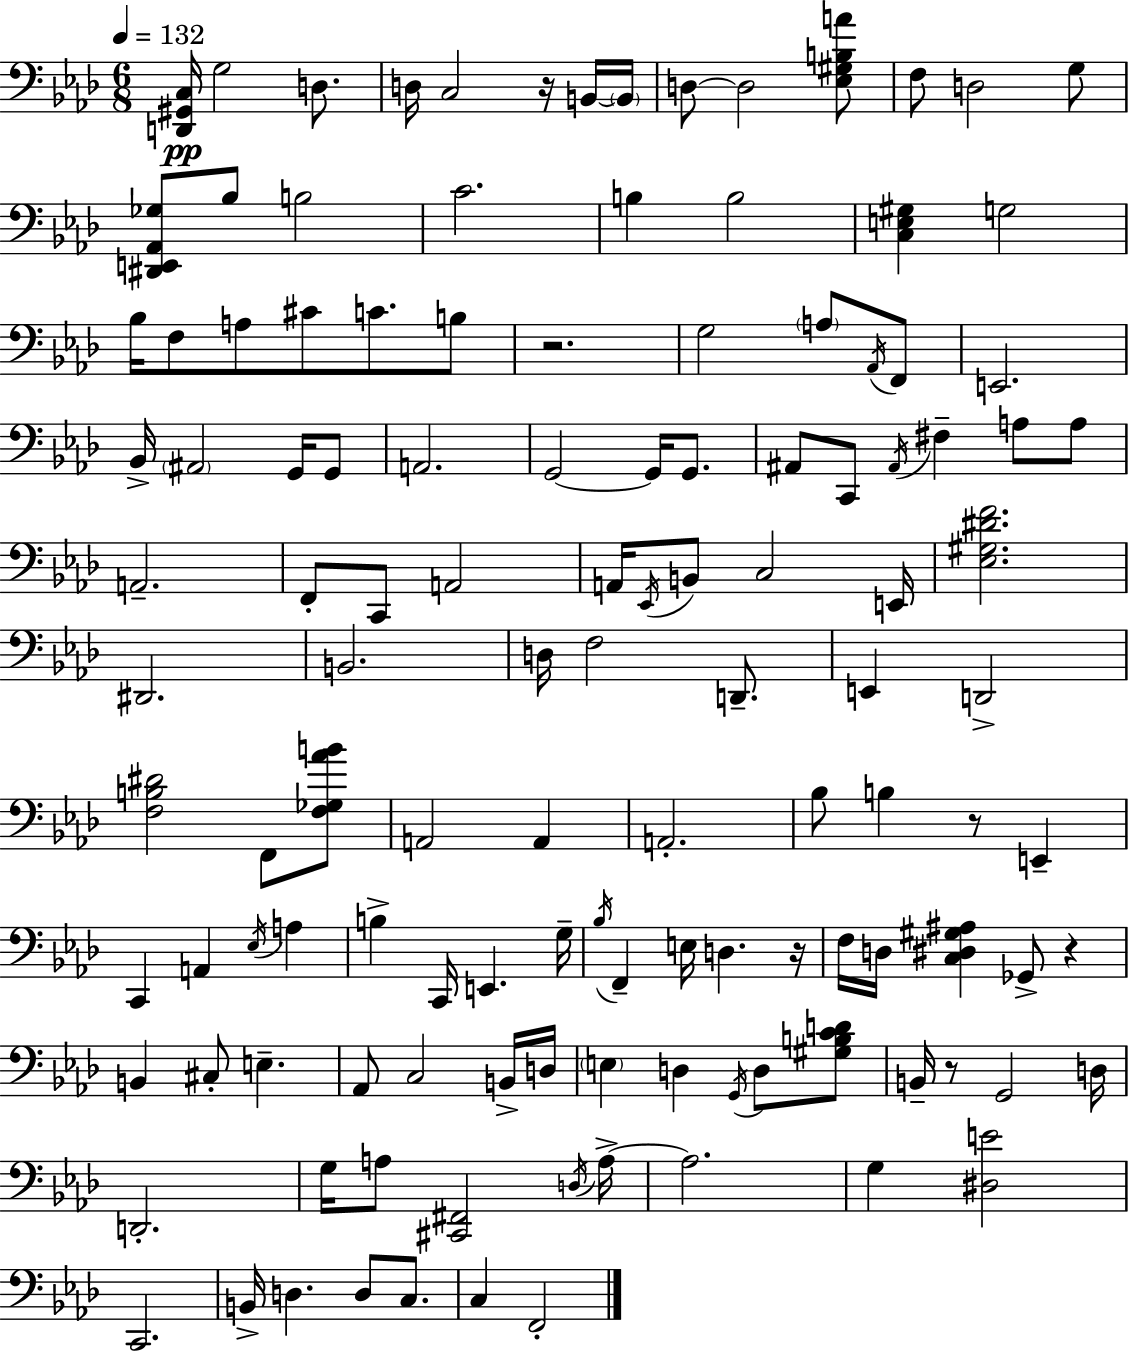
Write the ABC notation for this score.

X:1
T:
M:6/8
L:1/8
Q:1/4=132
K:Fm clef=bass
!pp![=D,,^G,,C,]/2 =G,4 =D,3/2 | =D,/2 C,4 z/2 =B,,/2- =B,,/2 | =D,- =D,4 [E,^G,=B,=A] | F, =D,4 G, |
[^D,,=E,,A,,_G,] B, =B,4 | C6 | =B,2 =B,4 | [C,=E,^G,]2 =G,4 |
B,/2 F, =A, ^C =C3/2 =B, | z6 | G,4 =A, {/_A,,/2} F,, | =E,,6 |
!accent!B,,/2 ^A,,4 G,,/2 G,, | =A,,6 | G,,4- G,,/2 G,,3/2 | ^A,, C,, {/^A,,/2} !tenuto!^F,2 =A, =A, |
!tenuto!=A,,6 | .F,, C,, =A,,4 | =A,,/2 {/E,,/2} =B,, C,4 =E,,/2 | [E,^G,^DF]6 |
^D,,6 | =B,,6 | =D,/2 F,4 !tenuto!=D,,3/2 | =E,,2 !accent!=D,,4 |
[F,=B,^D]4 F,, [F,_G,A=B] | =A,,4 =A,,2 | .=A,,6 | B, =B,2 z !tenuto!=E,,2 |
C,,2 =A,,2 {/E,/2} =A,2 | !accent!=B,2 C,,/2 =E,,3 !tenuto!G,/2 | {/B,/2} !tenuto!F,,2 =E,/2 =D,3 z/2 | F,/2 =D,/2 [C,^D,^G,^A,]2 !accent!_G,, z2 |
=B,,2 .^C, !tenuto!=E,3 | A,, C,4 !accent!=B,,/2 =D,/2 | =E,2 =D,2 {/G,,/2} =D, [^G,=B,C=D] | !tenuto!=B,,/2 z G,,4 =D,/2 |
.=D,,6 | G,/2 =A, [^C,,^F,,]4 {/=D,/2} !accent!=A,/2- | =A,6 | G,2 [^D,=E]4 |
C,,6 | !accent!=B,,/2 =D,3 =D, C,3/2 | C,2 .F,,4 |]